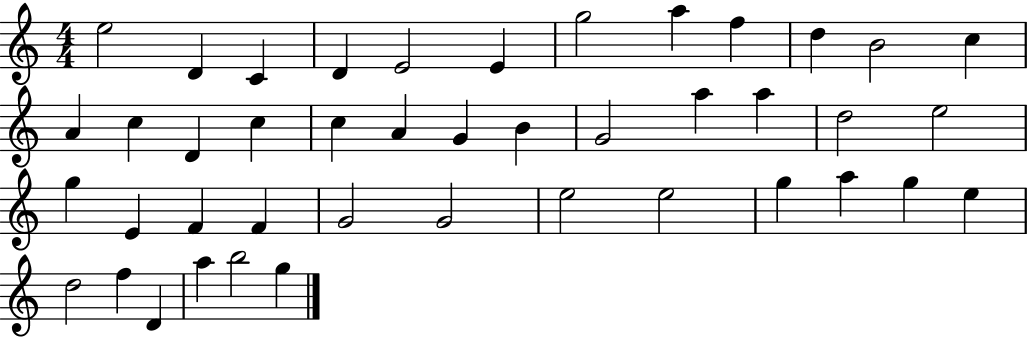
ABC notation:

X:1
T:
M:4/4
L:1/8
K:C
e4 D2 C2 | D2 E4 E2 | g4 a2 f2 | d2 B4 c2 |
A2 c2 D2 c2 | c2 A2 G2 B2 | G4 a2 a2 | d4 e4 |
g2 E2 F2 F2 | G4 G4 | e4 e4 | g2 a2 g2 e2 |
d4 f2 D2 | a2 b4 g2 |]